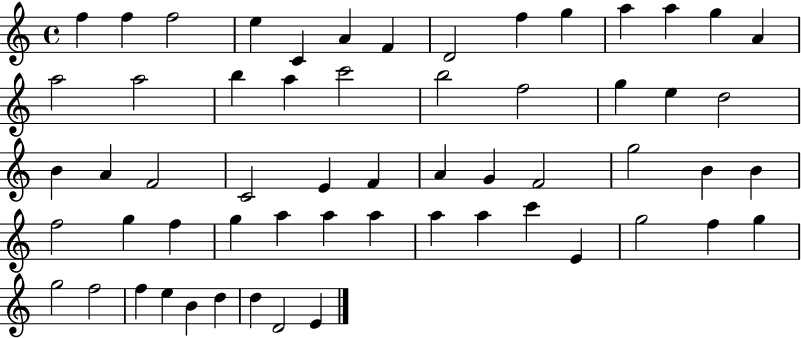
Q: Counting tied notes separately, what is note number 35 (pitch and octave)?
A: B4